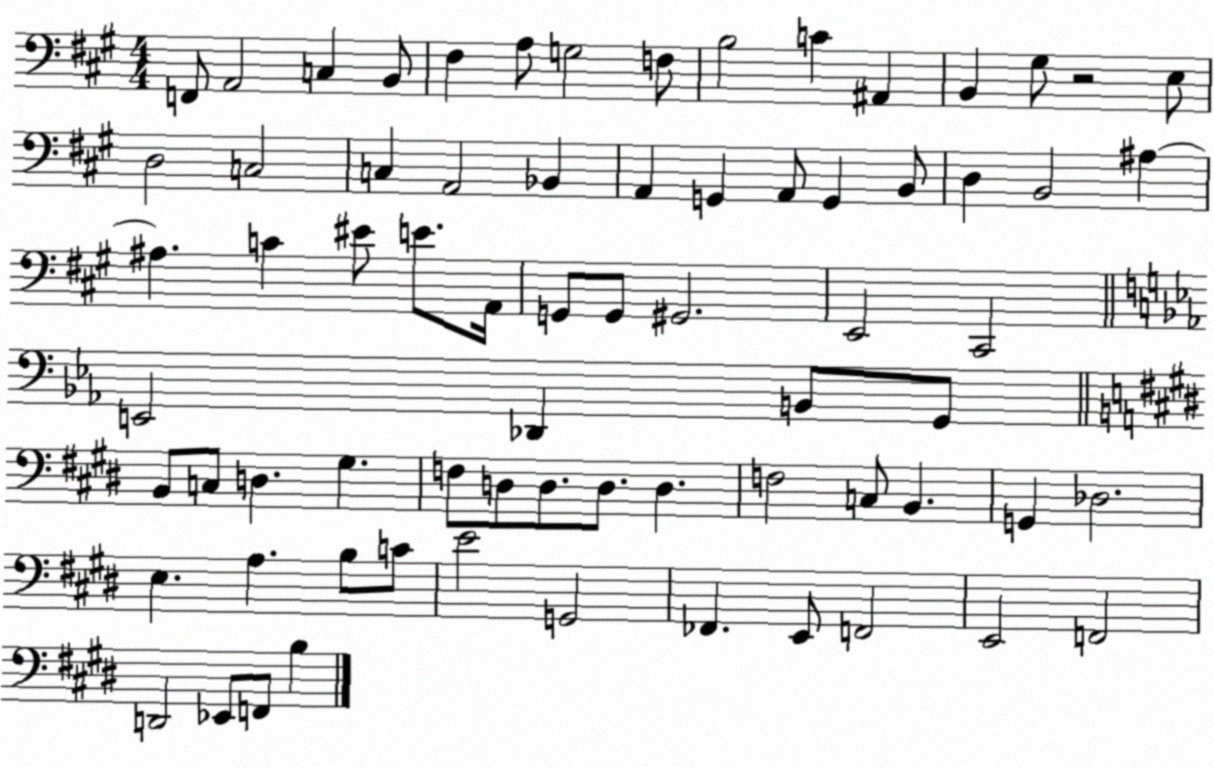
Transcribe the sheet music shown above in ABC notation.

X:1
T:
M:4/4
L:1/8
K:A clef=bass
=F,, A,,4 =C,2 B,, | F,2 A, =G,4 =F, | B,4 =C2 ^A,,2 | B,,2 G, z4 E, |
D,4 =C,4 | =C,2 A,,4 _B,,2 | A,,2 =G,,2 A,, =G,,2 B,, | D,2 B,,4 ^A,2- |
^A,3 =C2 ^E =E3/2 =A,,/2 | =G,, =G,, ^G,,6 | E,,4 C,,4 ||
K:Eb clef=bass
=E,,4 _D,,2 =B,, G,, ||
K:E clef=bass
B,, =C, =D,3 G,3 | =F, =D, =D,3/2 =D,3/2 =D,3 | =F,4 =C, B,,3 | =G,,2 _D,6 |
E,3 A,3 B, =C | E4 =G,,4 | _F,,3 E,, =F,,4 | E,,4 =F,,4 |
=D,,4 _E,, =F,, B,2 |]